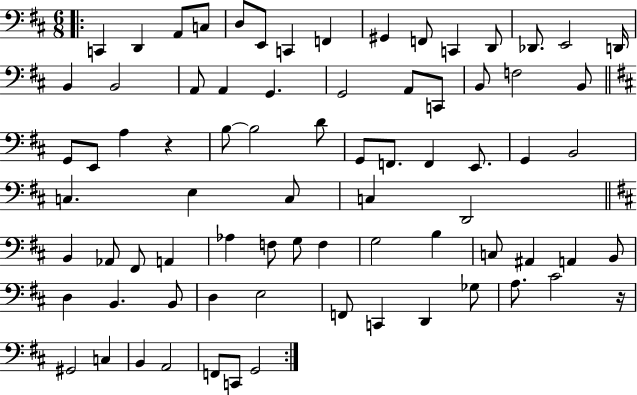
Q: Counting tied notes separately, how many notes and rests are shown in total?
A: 77